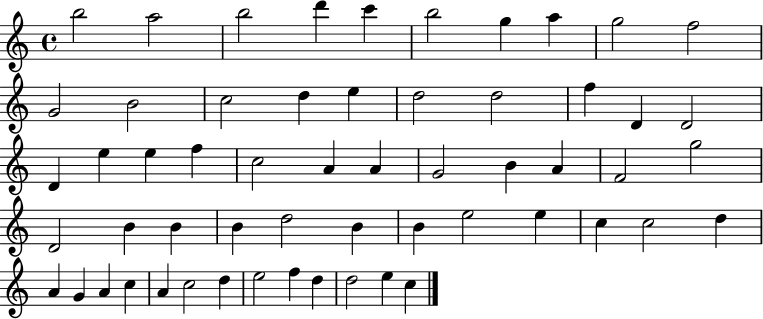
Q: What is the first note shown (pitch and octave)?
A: B5